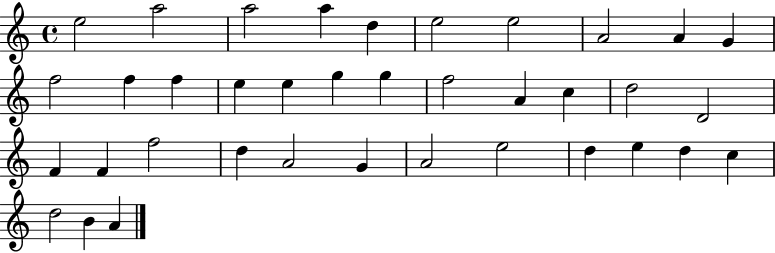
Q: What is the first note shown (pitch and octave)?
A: E5